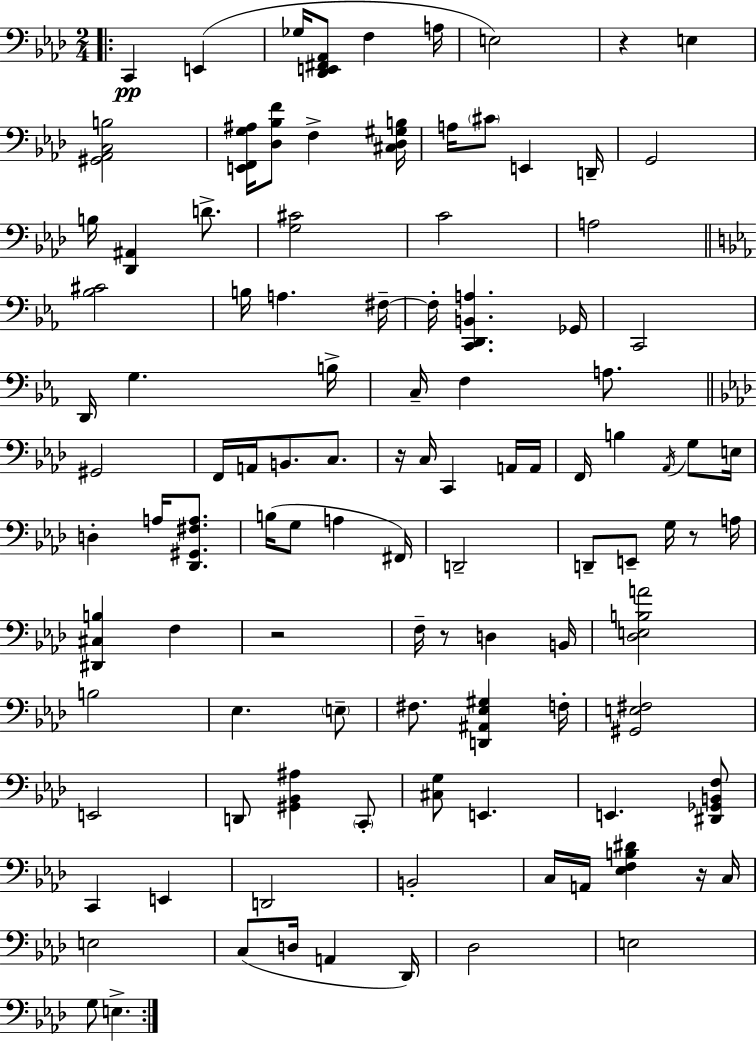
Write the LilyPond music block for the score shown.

{
  \clef bass
  \numericTimeSignature
  \time 2/4
  \key f \minor
  \repeat volta 2 { \bar ".|:" c,4\pp e,4( | ges16 <des, e, fis, aes,>8 f4 a16 | e2) | r4 e4 | \break <gis, aes, c b>2 | <e, f, g ais>16 <des bes f'>8 f4-> <cis des gis b>16 | a16 \parenthesize cis'8 e,4 d,16-- | g,2 | \break b16 <des, ais,>4 d'8.-> | <g cis'>2 | c'2 | a2 | \break \bar "||" \break \key ees \major <bes cis'>2 | b16 a4. fis16--~ | fis16-. <c, d, b, a>4. ges,16 | c,2 | \break d,16 g4. b16-> | c16-- f4 a8. | \bar "||" \break \key aes \major gis,2 | f,16 a,16 b,8. c8. | r16 c16 c,4 a,16 a,16 | f,16 b4 \acciaccatura { aes,16 } g8 e16 | \break d4-. a16 <des, gis, fis a>8. | b16( g8 a4 fis,16) | d,2-- | d,8-- e,8-- g16 r8 a16 | \break <dis, cis b>4 f4 | r2 | f16-- r8 d4 b,16 | <des e b a'>2 | \break b2 | ees4. \parenthesize e8-- | fis8. <d, ais, ees gis>4 f16-. | <gis, e fis>2 | \break e,2 | d,8 <gis, bes, ais>4 \parenthesize c,8-. | <cis g>8 e,4. | e,4. <dis, ges, b, f>8 | \break c,4 e,4 | d,2 | b,2-. | c16 a,16 <ees f b dis'>4 r16 c16 | \break e2 | c8( d16 a,4 des,16) | des2 | e2 | \break g8 e4.-> | }
}